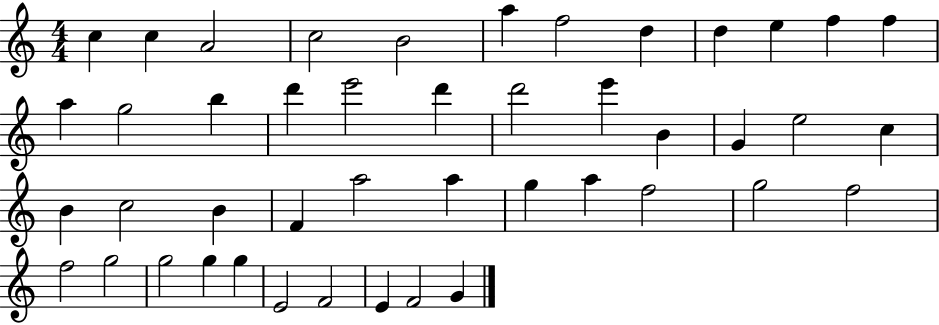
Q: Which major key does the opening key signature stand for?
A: C major